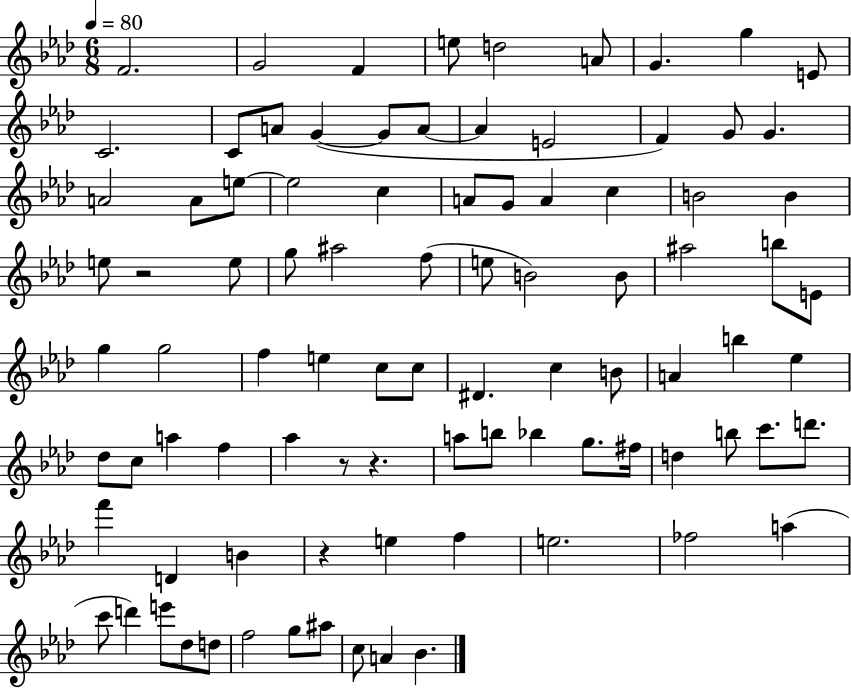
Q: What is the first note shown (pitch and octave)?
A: F4